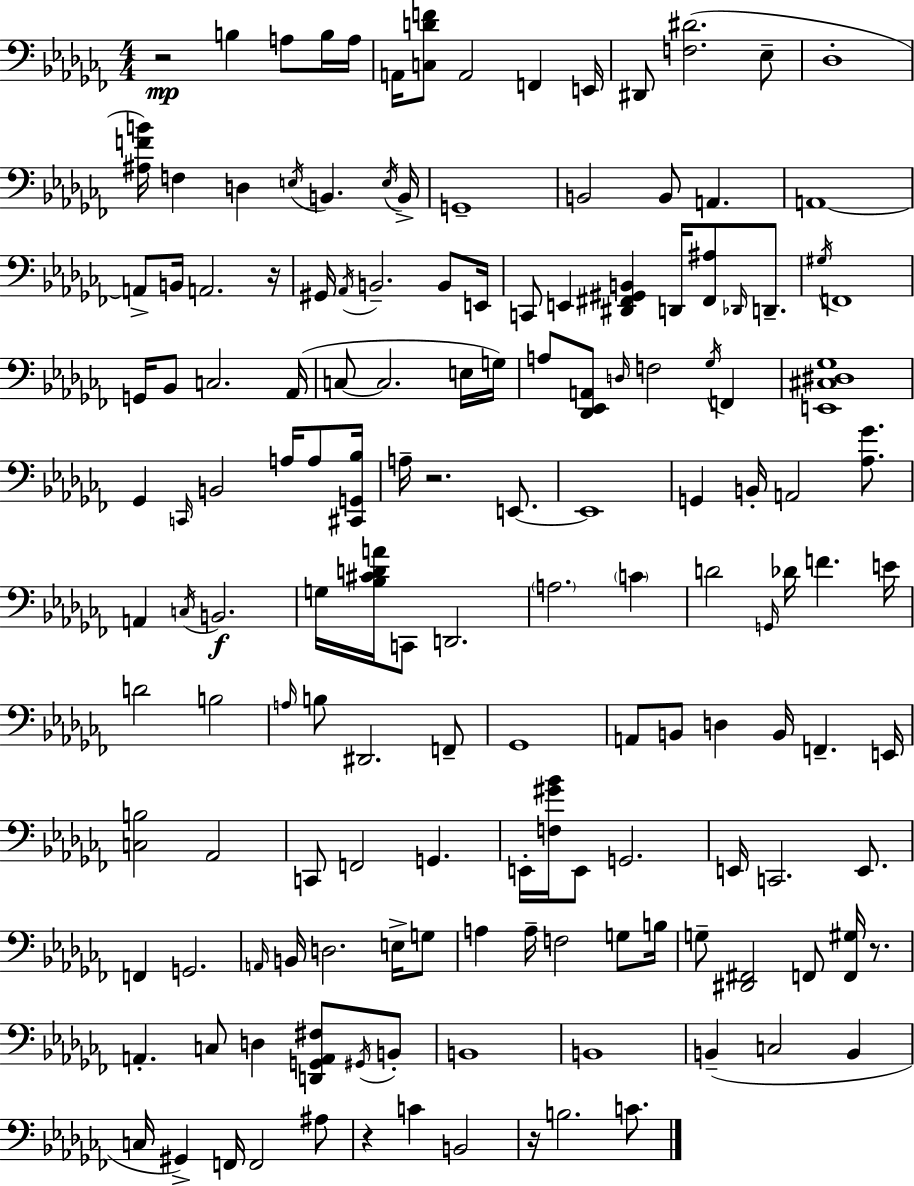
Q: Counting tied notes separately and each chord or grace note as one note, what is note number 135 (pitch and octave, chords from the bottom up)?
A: C3